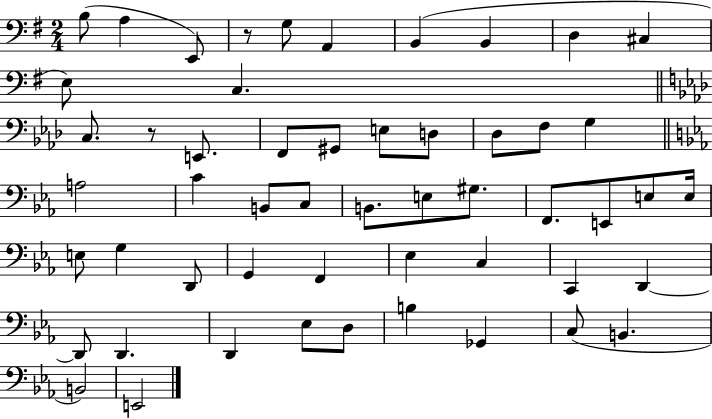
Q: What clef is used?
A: bass